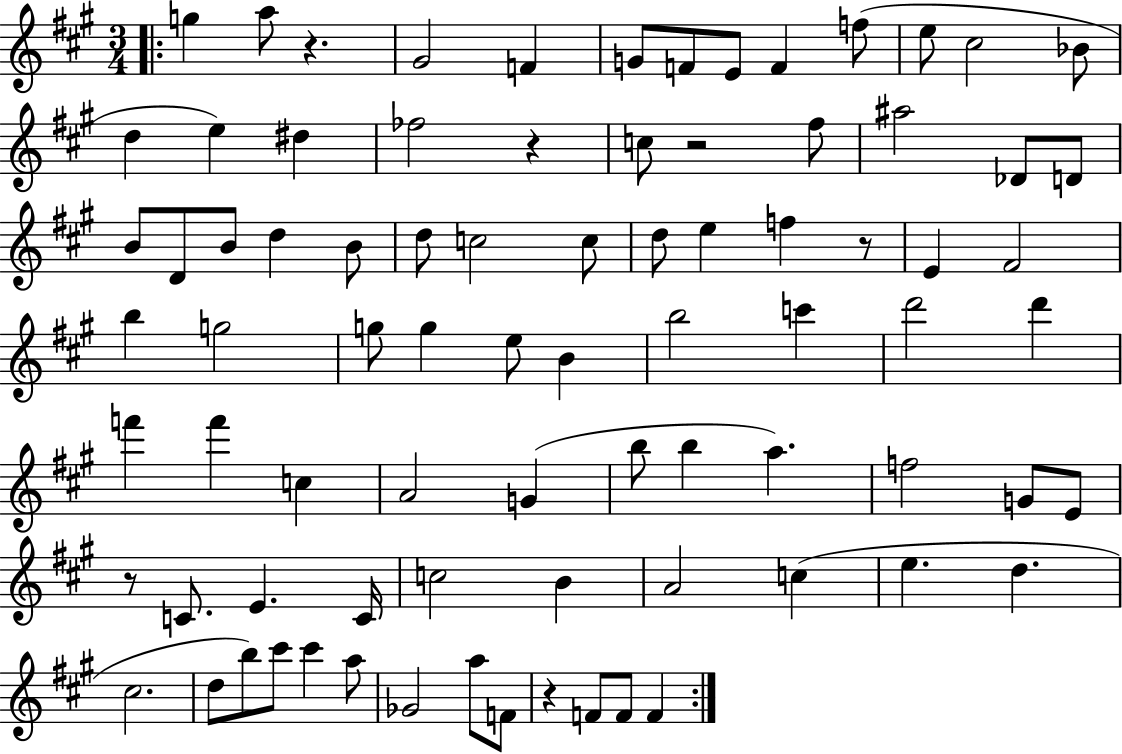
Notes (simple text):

G5/q A5/e R/q. G#4/h F4/q G4/e F4/e E4/e F4/q F5/e E5/e C#5/h Bb4/e D5/q E5/q D#5/q Fb5/h R/q C5/e R/h F#5/e A#5/h Db4/e D4/e B4/e D4/e B4/e D5/q B4/e D5/e C5/h C5/e D5/e E5/q F5/q R/e E4/q F#4/h B5/q G5/h G5/e G5/q E5/e B4/q B5/h C6/q D6/h D6/q F6/q F6/q C5/q A4/h G4/q B5/e B5/q A5/q. F5/h G4/e E4/e R/e C4/e. E4/q. C4/s C5/h B4/q A4/h C5/q E5/q. D5/q. C#5/h. D5/e B5/e C#6/e C#6/q A5/e Gb4/h A5/e F4/e R/q F4/e F4/e F4/q